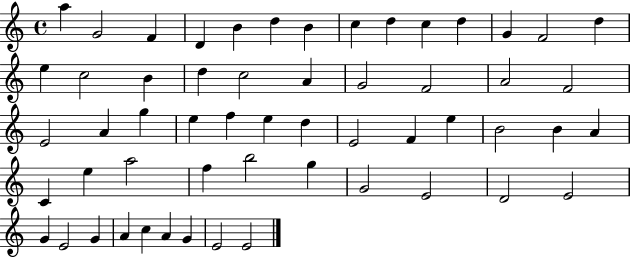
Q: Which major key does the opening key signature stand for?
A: C major